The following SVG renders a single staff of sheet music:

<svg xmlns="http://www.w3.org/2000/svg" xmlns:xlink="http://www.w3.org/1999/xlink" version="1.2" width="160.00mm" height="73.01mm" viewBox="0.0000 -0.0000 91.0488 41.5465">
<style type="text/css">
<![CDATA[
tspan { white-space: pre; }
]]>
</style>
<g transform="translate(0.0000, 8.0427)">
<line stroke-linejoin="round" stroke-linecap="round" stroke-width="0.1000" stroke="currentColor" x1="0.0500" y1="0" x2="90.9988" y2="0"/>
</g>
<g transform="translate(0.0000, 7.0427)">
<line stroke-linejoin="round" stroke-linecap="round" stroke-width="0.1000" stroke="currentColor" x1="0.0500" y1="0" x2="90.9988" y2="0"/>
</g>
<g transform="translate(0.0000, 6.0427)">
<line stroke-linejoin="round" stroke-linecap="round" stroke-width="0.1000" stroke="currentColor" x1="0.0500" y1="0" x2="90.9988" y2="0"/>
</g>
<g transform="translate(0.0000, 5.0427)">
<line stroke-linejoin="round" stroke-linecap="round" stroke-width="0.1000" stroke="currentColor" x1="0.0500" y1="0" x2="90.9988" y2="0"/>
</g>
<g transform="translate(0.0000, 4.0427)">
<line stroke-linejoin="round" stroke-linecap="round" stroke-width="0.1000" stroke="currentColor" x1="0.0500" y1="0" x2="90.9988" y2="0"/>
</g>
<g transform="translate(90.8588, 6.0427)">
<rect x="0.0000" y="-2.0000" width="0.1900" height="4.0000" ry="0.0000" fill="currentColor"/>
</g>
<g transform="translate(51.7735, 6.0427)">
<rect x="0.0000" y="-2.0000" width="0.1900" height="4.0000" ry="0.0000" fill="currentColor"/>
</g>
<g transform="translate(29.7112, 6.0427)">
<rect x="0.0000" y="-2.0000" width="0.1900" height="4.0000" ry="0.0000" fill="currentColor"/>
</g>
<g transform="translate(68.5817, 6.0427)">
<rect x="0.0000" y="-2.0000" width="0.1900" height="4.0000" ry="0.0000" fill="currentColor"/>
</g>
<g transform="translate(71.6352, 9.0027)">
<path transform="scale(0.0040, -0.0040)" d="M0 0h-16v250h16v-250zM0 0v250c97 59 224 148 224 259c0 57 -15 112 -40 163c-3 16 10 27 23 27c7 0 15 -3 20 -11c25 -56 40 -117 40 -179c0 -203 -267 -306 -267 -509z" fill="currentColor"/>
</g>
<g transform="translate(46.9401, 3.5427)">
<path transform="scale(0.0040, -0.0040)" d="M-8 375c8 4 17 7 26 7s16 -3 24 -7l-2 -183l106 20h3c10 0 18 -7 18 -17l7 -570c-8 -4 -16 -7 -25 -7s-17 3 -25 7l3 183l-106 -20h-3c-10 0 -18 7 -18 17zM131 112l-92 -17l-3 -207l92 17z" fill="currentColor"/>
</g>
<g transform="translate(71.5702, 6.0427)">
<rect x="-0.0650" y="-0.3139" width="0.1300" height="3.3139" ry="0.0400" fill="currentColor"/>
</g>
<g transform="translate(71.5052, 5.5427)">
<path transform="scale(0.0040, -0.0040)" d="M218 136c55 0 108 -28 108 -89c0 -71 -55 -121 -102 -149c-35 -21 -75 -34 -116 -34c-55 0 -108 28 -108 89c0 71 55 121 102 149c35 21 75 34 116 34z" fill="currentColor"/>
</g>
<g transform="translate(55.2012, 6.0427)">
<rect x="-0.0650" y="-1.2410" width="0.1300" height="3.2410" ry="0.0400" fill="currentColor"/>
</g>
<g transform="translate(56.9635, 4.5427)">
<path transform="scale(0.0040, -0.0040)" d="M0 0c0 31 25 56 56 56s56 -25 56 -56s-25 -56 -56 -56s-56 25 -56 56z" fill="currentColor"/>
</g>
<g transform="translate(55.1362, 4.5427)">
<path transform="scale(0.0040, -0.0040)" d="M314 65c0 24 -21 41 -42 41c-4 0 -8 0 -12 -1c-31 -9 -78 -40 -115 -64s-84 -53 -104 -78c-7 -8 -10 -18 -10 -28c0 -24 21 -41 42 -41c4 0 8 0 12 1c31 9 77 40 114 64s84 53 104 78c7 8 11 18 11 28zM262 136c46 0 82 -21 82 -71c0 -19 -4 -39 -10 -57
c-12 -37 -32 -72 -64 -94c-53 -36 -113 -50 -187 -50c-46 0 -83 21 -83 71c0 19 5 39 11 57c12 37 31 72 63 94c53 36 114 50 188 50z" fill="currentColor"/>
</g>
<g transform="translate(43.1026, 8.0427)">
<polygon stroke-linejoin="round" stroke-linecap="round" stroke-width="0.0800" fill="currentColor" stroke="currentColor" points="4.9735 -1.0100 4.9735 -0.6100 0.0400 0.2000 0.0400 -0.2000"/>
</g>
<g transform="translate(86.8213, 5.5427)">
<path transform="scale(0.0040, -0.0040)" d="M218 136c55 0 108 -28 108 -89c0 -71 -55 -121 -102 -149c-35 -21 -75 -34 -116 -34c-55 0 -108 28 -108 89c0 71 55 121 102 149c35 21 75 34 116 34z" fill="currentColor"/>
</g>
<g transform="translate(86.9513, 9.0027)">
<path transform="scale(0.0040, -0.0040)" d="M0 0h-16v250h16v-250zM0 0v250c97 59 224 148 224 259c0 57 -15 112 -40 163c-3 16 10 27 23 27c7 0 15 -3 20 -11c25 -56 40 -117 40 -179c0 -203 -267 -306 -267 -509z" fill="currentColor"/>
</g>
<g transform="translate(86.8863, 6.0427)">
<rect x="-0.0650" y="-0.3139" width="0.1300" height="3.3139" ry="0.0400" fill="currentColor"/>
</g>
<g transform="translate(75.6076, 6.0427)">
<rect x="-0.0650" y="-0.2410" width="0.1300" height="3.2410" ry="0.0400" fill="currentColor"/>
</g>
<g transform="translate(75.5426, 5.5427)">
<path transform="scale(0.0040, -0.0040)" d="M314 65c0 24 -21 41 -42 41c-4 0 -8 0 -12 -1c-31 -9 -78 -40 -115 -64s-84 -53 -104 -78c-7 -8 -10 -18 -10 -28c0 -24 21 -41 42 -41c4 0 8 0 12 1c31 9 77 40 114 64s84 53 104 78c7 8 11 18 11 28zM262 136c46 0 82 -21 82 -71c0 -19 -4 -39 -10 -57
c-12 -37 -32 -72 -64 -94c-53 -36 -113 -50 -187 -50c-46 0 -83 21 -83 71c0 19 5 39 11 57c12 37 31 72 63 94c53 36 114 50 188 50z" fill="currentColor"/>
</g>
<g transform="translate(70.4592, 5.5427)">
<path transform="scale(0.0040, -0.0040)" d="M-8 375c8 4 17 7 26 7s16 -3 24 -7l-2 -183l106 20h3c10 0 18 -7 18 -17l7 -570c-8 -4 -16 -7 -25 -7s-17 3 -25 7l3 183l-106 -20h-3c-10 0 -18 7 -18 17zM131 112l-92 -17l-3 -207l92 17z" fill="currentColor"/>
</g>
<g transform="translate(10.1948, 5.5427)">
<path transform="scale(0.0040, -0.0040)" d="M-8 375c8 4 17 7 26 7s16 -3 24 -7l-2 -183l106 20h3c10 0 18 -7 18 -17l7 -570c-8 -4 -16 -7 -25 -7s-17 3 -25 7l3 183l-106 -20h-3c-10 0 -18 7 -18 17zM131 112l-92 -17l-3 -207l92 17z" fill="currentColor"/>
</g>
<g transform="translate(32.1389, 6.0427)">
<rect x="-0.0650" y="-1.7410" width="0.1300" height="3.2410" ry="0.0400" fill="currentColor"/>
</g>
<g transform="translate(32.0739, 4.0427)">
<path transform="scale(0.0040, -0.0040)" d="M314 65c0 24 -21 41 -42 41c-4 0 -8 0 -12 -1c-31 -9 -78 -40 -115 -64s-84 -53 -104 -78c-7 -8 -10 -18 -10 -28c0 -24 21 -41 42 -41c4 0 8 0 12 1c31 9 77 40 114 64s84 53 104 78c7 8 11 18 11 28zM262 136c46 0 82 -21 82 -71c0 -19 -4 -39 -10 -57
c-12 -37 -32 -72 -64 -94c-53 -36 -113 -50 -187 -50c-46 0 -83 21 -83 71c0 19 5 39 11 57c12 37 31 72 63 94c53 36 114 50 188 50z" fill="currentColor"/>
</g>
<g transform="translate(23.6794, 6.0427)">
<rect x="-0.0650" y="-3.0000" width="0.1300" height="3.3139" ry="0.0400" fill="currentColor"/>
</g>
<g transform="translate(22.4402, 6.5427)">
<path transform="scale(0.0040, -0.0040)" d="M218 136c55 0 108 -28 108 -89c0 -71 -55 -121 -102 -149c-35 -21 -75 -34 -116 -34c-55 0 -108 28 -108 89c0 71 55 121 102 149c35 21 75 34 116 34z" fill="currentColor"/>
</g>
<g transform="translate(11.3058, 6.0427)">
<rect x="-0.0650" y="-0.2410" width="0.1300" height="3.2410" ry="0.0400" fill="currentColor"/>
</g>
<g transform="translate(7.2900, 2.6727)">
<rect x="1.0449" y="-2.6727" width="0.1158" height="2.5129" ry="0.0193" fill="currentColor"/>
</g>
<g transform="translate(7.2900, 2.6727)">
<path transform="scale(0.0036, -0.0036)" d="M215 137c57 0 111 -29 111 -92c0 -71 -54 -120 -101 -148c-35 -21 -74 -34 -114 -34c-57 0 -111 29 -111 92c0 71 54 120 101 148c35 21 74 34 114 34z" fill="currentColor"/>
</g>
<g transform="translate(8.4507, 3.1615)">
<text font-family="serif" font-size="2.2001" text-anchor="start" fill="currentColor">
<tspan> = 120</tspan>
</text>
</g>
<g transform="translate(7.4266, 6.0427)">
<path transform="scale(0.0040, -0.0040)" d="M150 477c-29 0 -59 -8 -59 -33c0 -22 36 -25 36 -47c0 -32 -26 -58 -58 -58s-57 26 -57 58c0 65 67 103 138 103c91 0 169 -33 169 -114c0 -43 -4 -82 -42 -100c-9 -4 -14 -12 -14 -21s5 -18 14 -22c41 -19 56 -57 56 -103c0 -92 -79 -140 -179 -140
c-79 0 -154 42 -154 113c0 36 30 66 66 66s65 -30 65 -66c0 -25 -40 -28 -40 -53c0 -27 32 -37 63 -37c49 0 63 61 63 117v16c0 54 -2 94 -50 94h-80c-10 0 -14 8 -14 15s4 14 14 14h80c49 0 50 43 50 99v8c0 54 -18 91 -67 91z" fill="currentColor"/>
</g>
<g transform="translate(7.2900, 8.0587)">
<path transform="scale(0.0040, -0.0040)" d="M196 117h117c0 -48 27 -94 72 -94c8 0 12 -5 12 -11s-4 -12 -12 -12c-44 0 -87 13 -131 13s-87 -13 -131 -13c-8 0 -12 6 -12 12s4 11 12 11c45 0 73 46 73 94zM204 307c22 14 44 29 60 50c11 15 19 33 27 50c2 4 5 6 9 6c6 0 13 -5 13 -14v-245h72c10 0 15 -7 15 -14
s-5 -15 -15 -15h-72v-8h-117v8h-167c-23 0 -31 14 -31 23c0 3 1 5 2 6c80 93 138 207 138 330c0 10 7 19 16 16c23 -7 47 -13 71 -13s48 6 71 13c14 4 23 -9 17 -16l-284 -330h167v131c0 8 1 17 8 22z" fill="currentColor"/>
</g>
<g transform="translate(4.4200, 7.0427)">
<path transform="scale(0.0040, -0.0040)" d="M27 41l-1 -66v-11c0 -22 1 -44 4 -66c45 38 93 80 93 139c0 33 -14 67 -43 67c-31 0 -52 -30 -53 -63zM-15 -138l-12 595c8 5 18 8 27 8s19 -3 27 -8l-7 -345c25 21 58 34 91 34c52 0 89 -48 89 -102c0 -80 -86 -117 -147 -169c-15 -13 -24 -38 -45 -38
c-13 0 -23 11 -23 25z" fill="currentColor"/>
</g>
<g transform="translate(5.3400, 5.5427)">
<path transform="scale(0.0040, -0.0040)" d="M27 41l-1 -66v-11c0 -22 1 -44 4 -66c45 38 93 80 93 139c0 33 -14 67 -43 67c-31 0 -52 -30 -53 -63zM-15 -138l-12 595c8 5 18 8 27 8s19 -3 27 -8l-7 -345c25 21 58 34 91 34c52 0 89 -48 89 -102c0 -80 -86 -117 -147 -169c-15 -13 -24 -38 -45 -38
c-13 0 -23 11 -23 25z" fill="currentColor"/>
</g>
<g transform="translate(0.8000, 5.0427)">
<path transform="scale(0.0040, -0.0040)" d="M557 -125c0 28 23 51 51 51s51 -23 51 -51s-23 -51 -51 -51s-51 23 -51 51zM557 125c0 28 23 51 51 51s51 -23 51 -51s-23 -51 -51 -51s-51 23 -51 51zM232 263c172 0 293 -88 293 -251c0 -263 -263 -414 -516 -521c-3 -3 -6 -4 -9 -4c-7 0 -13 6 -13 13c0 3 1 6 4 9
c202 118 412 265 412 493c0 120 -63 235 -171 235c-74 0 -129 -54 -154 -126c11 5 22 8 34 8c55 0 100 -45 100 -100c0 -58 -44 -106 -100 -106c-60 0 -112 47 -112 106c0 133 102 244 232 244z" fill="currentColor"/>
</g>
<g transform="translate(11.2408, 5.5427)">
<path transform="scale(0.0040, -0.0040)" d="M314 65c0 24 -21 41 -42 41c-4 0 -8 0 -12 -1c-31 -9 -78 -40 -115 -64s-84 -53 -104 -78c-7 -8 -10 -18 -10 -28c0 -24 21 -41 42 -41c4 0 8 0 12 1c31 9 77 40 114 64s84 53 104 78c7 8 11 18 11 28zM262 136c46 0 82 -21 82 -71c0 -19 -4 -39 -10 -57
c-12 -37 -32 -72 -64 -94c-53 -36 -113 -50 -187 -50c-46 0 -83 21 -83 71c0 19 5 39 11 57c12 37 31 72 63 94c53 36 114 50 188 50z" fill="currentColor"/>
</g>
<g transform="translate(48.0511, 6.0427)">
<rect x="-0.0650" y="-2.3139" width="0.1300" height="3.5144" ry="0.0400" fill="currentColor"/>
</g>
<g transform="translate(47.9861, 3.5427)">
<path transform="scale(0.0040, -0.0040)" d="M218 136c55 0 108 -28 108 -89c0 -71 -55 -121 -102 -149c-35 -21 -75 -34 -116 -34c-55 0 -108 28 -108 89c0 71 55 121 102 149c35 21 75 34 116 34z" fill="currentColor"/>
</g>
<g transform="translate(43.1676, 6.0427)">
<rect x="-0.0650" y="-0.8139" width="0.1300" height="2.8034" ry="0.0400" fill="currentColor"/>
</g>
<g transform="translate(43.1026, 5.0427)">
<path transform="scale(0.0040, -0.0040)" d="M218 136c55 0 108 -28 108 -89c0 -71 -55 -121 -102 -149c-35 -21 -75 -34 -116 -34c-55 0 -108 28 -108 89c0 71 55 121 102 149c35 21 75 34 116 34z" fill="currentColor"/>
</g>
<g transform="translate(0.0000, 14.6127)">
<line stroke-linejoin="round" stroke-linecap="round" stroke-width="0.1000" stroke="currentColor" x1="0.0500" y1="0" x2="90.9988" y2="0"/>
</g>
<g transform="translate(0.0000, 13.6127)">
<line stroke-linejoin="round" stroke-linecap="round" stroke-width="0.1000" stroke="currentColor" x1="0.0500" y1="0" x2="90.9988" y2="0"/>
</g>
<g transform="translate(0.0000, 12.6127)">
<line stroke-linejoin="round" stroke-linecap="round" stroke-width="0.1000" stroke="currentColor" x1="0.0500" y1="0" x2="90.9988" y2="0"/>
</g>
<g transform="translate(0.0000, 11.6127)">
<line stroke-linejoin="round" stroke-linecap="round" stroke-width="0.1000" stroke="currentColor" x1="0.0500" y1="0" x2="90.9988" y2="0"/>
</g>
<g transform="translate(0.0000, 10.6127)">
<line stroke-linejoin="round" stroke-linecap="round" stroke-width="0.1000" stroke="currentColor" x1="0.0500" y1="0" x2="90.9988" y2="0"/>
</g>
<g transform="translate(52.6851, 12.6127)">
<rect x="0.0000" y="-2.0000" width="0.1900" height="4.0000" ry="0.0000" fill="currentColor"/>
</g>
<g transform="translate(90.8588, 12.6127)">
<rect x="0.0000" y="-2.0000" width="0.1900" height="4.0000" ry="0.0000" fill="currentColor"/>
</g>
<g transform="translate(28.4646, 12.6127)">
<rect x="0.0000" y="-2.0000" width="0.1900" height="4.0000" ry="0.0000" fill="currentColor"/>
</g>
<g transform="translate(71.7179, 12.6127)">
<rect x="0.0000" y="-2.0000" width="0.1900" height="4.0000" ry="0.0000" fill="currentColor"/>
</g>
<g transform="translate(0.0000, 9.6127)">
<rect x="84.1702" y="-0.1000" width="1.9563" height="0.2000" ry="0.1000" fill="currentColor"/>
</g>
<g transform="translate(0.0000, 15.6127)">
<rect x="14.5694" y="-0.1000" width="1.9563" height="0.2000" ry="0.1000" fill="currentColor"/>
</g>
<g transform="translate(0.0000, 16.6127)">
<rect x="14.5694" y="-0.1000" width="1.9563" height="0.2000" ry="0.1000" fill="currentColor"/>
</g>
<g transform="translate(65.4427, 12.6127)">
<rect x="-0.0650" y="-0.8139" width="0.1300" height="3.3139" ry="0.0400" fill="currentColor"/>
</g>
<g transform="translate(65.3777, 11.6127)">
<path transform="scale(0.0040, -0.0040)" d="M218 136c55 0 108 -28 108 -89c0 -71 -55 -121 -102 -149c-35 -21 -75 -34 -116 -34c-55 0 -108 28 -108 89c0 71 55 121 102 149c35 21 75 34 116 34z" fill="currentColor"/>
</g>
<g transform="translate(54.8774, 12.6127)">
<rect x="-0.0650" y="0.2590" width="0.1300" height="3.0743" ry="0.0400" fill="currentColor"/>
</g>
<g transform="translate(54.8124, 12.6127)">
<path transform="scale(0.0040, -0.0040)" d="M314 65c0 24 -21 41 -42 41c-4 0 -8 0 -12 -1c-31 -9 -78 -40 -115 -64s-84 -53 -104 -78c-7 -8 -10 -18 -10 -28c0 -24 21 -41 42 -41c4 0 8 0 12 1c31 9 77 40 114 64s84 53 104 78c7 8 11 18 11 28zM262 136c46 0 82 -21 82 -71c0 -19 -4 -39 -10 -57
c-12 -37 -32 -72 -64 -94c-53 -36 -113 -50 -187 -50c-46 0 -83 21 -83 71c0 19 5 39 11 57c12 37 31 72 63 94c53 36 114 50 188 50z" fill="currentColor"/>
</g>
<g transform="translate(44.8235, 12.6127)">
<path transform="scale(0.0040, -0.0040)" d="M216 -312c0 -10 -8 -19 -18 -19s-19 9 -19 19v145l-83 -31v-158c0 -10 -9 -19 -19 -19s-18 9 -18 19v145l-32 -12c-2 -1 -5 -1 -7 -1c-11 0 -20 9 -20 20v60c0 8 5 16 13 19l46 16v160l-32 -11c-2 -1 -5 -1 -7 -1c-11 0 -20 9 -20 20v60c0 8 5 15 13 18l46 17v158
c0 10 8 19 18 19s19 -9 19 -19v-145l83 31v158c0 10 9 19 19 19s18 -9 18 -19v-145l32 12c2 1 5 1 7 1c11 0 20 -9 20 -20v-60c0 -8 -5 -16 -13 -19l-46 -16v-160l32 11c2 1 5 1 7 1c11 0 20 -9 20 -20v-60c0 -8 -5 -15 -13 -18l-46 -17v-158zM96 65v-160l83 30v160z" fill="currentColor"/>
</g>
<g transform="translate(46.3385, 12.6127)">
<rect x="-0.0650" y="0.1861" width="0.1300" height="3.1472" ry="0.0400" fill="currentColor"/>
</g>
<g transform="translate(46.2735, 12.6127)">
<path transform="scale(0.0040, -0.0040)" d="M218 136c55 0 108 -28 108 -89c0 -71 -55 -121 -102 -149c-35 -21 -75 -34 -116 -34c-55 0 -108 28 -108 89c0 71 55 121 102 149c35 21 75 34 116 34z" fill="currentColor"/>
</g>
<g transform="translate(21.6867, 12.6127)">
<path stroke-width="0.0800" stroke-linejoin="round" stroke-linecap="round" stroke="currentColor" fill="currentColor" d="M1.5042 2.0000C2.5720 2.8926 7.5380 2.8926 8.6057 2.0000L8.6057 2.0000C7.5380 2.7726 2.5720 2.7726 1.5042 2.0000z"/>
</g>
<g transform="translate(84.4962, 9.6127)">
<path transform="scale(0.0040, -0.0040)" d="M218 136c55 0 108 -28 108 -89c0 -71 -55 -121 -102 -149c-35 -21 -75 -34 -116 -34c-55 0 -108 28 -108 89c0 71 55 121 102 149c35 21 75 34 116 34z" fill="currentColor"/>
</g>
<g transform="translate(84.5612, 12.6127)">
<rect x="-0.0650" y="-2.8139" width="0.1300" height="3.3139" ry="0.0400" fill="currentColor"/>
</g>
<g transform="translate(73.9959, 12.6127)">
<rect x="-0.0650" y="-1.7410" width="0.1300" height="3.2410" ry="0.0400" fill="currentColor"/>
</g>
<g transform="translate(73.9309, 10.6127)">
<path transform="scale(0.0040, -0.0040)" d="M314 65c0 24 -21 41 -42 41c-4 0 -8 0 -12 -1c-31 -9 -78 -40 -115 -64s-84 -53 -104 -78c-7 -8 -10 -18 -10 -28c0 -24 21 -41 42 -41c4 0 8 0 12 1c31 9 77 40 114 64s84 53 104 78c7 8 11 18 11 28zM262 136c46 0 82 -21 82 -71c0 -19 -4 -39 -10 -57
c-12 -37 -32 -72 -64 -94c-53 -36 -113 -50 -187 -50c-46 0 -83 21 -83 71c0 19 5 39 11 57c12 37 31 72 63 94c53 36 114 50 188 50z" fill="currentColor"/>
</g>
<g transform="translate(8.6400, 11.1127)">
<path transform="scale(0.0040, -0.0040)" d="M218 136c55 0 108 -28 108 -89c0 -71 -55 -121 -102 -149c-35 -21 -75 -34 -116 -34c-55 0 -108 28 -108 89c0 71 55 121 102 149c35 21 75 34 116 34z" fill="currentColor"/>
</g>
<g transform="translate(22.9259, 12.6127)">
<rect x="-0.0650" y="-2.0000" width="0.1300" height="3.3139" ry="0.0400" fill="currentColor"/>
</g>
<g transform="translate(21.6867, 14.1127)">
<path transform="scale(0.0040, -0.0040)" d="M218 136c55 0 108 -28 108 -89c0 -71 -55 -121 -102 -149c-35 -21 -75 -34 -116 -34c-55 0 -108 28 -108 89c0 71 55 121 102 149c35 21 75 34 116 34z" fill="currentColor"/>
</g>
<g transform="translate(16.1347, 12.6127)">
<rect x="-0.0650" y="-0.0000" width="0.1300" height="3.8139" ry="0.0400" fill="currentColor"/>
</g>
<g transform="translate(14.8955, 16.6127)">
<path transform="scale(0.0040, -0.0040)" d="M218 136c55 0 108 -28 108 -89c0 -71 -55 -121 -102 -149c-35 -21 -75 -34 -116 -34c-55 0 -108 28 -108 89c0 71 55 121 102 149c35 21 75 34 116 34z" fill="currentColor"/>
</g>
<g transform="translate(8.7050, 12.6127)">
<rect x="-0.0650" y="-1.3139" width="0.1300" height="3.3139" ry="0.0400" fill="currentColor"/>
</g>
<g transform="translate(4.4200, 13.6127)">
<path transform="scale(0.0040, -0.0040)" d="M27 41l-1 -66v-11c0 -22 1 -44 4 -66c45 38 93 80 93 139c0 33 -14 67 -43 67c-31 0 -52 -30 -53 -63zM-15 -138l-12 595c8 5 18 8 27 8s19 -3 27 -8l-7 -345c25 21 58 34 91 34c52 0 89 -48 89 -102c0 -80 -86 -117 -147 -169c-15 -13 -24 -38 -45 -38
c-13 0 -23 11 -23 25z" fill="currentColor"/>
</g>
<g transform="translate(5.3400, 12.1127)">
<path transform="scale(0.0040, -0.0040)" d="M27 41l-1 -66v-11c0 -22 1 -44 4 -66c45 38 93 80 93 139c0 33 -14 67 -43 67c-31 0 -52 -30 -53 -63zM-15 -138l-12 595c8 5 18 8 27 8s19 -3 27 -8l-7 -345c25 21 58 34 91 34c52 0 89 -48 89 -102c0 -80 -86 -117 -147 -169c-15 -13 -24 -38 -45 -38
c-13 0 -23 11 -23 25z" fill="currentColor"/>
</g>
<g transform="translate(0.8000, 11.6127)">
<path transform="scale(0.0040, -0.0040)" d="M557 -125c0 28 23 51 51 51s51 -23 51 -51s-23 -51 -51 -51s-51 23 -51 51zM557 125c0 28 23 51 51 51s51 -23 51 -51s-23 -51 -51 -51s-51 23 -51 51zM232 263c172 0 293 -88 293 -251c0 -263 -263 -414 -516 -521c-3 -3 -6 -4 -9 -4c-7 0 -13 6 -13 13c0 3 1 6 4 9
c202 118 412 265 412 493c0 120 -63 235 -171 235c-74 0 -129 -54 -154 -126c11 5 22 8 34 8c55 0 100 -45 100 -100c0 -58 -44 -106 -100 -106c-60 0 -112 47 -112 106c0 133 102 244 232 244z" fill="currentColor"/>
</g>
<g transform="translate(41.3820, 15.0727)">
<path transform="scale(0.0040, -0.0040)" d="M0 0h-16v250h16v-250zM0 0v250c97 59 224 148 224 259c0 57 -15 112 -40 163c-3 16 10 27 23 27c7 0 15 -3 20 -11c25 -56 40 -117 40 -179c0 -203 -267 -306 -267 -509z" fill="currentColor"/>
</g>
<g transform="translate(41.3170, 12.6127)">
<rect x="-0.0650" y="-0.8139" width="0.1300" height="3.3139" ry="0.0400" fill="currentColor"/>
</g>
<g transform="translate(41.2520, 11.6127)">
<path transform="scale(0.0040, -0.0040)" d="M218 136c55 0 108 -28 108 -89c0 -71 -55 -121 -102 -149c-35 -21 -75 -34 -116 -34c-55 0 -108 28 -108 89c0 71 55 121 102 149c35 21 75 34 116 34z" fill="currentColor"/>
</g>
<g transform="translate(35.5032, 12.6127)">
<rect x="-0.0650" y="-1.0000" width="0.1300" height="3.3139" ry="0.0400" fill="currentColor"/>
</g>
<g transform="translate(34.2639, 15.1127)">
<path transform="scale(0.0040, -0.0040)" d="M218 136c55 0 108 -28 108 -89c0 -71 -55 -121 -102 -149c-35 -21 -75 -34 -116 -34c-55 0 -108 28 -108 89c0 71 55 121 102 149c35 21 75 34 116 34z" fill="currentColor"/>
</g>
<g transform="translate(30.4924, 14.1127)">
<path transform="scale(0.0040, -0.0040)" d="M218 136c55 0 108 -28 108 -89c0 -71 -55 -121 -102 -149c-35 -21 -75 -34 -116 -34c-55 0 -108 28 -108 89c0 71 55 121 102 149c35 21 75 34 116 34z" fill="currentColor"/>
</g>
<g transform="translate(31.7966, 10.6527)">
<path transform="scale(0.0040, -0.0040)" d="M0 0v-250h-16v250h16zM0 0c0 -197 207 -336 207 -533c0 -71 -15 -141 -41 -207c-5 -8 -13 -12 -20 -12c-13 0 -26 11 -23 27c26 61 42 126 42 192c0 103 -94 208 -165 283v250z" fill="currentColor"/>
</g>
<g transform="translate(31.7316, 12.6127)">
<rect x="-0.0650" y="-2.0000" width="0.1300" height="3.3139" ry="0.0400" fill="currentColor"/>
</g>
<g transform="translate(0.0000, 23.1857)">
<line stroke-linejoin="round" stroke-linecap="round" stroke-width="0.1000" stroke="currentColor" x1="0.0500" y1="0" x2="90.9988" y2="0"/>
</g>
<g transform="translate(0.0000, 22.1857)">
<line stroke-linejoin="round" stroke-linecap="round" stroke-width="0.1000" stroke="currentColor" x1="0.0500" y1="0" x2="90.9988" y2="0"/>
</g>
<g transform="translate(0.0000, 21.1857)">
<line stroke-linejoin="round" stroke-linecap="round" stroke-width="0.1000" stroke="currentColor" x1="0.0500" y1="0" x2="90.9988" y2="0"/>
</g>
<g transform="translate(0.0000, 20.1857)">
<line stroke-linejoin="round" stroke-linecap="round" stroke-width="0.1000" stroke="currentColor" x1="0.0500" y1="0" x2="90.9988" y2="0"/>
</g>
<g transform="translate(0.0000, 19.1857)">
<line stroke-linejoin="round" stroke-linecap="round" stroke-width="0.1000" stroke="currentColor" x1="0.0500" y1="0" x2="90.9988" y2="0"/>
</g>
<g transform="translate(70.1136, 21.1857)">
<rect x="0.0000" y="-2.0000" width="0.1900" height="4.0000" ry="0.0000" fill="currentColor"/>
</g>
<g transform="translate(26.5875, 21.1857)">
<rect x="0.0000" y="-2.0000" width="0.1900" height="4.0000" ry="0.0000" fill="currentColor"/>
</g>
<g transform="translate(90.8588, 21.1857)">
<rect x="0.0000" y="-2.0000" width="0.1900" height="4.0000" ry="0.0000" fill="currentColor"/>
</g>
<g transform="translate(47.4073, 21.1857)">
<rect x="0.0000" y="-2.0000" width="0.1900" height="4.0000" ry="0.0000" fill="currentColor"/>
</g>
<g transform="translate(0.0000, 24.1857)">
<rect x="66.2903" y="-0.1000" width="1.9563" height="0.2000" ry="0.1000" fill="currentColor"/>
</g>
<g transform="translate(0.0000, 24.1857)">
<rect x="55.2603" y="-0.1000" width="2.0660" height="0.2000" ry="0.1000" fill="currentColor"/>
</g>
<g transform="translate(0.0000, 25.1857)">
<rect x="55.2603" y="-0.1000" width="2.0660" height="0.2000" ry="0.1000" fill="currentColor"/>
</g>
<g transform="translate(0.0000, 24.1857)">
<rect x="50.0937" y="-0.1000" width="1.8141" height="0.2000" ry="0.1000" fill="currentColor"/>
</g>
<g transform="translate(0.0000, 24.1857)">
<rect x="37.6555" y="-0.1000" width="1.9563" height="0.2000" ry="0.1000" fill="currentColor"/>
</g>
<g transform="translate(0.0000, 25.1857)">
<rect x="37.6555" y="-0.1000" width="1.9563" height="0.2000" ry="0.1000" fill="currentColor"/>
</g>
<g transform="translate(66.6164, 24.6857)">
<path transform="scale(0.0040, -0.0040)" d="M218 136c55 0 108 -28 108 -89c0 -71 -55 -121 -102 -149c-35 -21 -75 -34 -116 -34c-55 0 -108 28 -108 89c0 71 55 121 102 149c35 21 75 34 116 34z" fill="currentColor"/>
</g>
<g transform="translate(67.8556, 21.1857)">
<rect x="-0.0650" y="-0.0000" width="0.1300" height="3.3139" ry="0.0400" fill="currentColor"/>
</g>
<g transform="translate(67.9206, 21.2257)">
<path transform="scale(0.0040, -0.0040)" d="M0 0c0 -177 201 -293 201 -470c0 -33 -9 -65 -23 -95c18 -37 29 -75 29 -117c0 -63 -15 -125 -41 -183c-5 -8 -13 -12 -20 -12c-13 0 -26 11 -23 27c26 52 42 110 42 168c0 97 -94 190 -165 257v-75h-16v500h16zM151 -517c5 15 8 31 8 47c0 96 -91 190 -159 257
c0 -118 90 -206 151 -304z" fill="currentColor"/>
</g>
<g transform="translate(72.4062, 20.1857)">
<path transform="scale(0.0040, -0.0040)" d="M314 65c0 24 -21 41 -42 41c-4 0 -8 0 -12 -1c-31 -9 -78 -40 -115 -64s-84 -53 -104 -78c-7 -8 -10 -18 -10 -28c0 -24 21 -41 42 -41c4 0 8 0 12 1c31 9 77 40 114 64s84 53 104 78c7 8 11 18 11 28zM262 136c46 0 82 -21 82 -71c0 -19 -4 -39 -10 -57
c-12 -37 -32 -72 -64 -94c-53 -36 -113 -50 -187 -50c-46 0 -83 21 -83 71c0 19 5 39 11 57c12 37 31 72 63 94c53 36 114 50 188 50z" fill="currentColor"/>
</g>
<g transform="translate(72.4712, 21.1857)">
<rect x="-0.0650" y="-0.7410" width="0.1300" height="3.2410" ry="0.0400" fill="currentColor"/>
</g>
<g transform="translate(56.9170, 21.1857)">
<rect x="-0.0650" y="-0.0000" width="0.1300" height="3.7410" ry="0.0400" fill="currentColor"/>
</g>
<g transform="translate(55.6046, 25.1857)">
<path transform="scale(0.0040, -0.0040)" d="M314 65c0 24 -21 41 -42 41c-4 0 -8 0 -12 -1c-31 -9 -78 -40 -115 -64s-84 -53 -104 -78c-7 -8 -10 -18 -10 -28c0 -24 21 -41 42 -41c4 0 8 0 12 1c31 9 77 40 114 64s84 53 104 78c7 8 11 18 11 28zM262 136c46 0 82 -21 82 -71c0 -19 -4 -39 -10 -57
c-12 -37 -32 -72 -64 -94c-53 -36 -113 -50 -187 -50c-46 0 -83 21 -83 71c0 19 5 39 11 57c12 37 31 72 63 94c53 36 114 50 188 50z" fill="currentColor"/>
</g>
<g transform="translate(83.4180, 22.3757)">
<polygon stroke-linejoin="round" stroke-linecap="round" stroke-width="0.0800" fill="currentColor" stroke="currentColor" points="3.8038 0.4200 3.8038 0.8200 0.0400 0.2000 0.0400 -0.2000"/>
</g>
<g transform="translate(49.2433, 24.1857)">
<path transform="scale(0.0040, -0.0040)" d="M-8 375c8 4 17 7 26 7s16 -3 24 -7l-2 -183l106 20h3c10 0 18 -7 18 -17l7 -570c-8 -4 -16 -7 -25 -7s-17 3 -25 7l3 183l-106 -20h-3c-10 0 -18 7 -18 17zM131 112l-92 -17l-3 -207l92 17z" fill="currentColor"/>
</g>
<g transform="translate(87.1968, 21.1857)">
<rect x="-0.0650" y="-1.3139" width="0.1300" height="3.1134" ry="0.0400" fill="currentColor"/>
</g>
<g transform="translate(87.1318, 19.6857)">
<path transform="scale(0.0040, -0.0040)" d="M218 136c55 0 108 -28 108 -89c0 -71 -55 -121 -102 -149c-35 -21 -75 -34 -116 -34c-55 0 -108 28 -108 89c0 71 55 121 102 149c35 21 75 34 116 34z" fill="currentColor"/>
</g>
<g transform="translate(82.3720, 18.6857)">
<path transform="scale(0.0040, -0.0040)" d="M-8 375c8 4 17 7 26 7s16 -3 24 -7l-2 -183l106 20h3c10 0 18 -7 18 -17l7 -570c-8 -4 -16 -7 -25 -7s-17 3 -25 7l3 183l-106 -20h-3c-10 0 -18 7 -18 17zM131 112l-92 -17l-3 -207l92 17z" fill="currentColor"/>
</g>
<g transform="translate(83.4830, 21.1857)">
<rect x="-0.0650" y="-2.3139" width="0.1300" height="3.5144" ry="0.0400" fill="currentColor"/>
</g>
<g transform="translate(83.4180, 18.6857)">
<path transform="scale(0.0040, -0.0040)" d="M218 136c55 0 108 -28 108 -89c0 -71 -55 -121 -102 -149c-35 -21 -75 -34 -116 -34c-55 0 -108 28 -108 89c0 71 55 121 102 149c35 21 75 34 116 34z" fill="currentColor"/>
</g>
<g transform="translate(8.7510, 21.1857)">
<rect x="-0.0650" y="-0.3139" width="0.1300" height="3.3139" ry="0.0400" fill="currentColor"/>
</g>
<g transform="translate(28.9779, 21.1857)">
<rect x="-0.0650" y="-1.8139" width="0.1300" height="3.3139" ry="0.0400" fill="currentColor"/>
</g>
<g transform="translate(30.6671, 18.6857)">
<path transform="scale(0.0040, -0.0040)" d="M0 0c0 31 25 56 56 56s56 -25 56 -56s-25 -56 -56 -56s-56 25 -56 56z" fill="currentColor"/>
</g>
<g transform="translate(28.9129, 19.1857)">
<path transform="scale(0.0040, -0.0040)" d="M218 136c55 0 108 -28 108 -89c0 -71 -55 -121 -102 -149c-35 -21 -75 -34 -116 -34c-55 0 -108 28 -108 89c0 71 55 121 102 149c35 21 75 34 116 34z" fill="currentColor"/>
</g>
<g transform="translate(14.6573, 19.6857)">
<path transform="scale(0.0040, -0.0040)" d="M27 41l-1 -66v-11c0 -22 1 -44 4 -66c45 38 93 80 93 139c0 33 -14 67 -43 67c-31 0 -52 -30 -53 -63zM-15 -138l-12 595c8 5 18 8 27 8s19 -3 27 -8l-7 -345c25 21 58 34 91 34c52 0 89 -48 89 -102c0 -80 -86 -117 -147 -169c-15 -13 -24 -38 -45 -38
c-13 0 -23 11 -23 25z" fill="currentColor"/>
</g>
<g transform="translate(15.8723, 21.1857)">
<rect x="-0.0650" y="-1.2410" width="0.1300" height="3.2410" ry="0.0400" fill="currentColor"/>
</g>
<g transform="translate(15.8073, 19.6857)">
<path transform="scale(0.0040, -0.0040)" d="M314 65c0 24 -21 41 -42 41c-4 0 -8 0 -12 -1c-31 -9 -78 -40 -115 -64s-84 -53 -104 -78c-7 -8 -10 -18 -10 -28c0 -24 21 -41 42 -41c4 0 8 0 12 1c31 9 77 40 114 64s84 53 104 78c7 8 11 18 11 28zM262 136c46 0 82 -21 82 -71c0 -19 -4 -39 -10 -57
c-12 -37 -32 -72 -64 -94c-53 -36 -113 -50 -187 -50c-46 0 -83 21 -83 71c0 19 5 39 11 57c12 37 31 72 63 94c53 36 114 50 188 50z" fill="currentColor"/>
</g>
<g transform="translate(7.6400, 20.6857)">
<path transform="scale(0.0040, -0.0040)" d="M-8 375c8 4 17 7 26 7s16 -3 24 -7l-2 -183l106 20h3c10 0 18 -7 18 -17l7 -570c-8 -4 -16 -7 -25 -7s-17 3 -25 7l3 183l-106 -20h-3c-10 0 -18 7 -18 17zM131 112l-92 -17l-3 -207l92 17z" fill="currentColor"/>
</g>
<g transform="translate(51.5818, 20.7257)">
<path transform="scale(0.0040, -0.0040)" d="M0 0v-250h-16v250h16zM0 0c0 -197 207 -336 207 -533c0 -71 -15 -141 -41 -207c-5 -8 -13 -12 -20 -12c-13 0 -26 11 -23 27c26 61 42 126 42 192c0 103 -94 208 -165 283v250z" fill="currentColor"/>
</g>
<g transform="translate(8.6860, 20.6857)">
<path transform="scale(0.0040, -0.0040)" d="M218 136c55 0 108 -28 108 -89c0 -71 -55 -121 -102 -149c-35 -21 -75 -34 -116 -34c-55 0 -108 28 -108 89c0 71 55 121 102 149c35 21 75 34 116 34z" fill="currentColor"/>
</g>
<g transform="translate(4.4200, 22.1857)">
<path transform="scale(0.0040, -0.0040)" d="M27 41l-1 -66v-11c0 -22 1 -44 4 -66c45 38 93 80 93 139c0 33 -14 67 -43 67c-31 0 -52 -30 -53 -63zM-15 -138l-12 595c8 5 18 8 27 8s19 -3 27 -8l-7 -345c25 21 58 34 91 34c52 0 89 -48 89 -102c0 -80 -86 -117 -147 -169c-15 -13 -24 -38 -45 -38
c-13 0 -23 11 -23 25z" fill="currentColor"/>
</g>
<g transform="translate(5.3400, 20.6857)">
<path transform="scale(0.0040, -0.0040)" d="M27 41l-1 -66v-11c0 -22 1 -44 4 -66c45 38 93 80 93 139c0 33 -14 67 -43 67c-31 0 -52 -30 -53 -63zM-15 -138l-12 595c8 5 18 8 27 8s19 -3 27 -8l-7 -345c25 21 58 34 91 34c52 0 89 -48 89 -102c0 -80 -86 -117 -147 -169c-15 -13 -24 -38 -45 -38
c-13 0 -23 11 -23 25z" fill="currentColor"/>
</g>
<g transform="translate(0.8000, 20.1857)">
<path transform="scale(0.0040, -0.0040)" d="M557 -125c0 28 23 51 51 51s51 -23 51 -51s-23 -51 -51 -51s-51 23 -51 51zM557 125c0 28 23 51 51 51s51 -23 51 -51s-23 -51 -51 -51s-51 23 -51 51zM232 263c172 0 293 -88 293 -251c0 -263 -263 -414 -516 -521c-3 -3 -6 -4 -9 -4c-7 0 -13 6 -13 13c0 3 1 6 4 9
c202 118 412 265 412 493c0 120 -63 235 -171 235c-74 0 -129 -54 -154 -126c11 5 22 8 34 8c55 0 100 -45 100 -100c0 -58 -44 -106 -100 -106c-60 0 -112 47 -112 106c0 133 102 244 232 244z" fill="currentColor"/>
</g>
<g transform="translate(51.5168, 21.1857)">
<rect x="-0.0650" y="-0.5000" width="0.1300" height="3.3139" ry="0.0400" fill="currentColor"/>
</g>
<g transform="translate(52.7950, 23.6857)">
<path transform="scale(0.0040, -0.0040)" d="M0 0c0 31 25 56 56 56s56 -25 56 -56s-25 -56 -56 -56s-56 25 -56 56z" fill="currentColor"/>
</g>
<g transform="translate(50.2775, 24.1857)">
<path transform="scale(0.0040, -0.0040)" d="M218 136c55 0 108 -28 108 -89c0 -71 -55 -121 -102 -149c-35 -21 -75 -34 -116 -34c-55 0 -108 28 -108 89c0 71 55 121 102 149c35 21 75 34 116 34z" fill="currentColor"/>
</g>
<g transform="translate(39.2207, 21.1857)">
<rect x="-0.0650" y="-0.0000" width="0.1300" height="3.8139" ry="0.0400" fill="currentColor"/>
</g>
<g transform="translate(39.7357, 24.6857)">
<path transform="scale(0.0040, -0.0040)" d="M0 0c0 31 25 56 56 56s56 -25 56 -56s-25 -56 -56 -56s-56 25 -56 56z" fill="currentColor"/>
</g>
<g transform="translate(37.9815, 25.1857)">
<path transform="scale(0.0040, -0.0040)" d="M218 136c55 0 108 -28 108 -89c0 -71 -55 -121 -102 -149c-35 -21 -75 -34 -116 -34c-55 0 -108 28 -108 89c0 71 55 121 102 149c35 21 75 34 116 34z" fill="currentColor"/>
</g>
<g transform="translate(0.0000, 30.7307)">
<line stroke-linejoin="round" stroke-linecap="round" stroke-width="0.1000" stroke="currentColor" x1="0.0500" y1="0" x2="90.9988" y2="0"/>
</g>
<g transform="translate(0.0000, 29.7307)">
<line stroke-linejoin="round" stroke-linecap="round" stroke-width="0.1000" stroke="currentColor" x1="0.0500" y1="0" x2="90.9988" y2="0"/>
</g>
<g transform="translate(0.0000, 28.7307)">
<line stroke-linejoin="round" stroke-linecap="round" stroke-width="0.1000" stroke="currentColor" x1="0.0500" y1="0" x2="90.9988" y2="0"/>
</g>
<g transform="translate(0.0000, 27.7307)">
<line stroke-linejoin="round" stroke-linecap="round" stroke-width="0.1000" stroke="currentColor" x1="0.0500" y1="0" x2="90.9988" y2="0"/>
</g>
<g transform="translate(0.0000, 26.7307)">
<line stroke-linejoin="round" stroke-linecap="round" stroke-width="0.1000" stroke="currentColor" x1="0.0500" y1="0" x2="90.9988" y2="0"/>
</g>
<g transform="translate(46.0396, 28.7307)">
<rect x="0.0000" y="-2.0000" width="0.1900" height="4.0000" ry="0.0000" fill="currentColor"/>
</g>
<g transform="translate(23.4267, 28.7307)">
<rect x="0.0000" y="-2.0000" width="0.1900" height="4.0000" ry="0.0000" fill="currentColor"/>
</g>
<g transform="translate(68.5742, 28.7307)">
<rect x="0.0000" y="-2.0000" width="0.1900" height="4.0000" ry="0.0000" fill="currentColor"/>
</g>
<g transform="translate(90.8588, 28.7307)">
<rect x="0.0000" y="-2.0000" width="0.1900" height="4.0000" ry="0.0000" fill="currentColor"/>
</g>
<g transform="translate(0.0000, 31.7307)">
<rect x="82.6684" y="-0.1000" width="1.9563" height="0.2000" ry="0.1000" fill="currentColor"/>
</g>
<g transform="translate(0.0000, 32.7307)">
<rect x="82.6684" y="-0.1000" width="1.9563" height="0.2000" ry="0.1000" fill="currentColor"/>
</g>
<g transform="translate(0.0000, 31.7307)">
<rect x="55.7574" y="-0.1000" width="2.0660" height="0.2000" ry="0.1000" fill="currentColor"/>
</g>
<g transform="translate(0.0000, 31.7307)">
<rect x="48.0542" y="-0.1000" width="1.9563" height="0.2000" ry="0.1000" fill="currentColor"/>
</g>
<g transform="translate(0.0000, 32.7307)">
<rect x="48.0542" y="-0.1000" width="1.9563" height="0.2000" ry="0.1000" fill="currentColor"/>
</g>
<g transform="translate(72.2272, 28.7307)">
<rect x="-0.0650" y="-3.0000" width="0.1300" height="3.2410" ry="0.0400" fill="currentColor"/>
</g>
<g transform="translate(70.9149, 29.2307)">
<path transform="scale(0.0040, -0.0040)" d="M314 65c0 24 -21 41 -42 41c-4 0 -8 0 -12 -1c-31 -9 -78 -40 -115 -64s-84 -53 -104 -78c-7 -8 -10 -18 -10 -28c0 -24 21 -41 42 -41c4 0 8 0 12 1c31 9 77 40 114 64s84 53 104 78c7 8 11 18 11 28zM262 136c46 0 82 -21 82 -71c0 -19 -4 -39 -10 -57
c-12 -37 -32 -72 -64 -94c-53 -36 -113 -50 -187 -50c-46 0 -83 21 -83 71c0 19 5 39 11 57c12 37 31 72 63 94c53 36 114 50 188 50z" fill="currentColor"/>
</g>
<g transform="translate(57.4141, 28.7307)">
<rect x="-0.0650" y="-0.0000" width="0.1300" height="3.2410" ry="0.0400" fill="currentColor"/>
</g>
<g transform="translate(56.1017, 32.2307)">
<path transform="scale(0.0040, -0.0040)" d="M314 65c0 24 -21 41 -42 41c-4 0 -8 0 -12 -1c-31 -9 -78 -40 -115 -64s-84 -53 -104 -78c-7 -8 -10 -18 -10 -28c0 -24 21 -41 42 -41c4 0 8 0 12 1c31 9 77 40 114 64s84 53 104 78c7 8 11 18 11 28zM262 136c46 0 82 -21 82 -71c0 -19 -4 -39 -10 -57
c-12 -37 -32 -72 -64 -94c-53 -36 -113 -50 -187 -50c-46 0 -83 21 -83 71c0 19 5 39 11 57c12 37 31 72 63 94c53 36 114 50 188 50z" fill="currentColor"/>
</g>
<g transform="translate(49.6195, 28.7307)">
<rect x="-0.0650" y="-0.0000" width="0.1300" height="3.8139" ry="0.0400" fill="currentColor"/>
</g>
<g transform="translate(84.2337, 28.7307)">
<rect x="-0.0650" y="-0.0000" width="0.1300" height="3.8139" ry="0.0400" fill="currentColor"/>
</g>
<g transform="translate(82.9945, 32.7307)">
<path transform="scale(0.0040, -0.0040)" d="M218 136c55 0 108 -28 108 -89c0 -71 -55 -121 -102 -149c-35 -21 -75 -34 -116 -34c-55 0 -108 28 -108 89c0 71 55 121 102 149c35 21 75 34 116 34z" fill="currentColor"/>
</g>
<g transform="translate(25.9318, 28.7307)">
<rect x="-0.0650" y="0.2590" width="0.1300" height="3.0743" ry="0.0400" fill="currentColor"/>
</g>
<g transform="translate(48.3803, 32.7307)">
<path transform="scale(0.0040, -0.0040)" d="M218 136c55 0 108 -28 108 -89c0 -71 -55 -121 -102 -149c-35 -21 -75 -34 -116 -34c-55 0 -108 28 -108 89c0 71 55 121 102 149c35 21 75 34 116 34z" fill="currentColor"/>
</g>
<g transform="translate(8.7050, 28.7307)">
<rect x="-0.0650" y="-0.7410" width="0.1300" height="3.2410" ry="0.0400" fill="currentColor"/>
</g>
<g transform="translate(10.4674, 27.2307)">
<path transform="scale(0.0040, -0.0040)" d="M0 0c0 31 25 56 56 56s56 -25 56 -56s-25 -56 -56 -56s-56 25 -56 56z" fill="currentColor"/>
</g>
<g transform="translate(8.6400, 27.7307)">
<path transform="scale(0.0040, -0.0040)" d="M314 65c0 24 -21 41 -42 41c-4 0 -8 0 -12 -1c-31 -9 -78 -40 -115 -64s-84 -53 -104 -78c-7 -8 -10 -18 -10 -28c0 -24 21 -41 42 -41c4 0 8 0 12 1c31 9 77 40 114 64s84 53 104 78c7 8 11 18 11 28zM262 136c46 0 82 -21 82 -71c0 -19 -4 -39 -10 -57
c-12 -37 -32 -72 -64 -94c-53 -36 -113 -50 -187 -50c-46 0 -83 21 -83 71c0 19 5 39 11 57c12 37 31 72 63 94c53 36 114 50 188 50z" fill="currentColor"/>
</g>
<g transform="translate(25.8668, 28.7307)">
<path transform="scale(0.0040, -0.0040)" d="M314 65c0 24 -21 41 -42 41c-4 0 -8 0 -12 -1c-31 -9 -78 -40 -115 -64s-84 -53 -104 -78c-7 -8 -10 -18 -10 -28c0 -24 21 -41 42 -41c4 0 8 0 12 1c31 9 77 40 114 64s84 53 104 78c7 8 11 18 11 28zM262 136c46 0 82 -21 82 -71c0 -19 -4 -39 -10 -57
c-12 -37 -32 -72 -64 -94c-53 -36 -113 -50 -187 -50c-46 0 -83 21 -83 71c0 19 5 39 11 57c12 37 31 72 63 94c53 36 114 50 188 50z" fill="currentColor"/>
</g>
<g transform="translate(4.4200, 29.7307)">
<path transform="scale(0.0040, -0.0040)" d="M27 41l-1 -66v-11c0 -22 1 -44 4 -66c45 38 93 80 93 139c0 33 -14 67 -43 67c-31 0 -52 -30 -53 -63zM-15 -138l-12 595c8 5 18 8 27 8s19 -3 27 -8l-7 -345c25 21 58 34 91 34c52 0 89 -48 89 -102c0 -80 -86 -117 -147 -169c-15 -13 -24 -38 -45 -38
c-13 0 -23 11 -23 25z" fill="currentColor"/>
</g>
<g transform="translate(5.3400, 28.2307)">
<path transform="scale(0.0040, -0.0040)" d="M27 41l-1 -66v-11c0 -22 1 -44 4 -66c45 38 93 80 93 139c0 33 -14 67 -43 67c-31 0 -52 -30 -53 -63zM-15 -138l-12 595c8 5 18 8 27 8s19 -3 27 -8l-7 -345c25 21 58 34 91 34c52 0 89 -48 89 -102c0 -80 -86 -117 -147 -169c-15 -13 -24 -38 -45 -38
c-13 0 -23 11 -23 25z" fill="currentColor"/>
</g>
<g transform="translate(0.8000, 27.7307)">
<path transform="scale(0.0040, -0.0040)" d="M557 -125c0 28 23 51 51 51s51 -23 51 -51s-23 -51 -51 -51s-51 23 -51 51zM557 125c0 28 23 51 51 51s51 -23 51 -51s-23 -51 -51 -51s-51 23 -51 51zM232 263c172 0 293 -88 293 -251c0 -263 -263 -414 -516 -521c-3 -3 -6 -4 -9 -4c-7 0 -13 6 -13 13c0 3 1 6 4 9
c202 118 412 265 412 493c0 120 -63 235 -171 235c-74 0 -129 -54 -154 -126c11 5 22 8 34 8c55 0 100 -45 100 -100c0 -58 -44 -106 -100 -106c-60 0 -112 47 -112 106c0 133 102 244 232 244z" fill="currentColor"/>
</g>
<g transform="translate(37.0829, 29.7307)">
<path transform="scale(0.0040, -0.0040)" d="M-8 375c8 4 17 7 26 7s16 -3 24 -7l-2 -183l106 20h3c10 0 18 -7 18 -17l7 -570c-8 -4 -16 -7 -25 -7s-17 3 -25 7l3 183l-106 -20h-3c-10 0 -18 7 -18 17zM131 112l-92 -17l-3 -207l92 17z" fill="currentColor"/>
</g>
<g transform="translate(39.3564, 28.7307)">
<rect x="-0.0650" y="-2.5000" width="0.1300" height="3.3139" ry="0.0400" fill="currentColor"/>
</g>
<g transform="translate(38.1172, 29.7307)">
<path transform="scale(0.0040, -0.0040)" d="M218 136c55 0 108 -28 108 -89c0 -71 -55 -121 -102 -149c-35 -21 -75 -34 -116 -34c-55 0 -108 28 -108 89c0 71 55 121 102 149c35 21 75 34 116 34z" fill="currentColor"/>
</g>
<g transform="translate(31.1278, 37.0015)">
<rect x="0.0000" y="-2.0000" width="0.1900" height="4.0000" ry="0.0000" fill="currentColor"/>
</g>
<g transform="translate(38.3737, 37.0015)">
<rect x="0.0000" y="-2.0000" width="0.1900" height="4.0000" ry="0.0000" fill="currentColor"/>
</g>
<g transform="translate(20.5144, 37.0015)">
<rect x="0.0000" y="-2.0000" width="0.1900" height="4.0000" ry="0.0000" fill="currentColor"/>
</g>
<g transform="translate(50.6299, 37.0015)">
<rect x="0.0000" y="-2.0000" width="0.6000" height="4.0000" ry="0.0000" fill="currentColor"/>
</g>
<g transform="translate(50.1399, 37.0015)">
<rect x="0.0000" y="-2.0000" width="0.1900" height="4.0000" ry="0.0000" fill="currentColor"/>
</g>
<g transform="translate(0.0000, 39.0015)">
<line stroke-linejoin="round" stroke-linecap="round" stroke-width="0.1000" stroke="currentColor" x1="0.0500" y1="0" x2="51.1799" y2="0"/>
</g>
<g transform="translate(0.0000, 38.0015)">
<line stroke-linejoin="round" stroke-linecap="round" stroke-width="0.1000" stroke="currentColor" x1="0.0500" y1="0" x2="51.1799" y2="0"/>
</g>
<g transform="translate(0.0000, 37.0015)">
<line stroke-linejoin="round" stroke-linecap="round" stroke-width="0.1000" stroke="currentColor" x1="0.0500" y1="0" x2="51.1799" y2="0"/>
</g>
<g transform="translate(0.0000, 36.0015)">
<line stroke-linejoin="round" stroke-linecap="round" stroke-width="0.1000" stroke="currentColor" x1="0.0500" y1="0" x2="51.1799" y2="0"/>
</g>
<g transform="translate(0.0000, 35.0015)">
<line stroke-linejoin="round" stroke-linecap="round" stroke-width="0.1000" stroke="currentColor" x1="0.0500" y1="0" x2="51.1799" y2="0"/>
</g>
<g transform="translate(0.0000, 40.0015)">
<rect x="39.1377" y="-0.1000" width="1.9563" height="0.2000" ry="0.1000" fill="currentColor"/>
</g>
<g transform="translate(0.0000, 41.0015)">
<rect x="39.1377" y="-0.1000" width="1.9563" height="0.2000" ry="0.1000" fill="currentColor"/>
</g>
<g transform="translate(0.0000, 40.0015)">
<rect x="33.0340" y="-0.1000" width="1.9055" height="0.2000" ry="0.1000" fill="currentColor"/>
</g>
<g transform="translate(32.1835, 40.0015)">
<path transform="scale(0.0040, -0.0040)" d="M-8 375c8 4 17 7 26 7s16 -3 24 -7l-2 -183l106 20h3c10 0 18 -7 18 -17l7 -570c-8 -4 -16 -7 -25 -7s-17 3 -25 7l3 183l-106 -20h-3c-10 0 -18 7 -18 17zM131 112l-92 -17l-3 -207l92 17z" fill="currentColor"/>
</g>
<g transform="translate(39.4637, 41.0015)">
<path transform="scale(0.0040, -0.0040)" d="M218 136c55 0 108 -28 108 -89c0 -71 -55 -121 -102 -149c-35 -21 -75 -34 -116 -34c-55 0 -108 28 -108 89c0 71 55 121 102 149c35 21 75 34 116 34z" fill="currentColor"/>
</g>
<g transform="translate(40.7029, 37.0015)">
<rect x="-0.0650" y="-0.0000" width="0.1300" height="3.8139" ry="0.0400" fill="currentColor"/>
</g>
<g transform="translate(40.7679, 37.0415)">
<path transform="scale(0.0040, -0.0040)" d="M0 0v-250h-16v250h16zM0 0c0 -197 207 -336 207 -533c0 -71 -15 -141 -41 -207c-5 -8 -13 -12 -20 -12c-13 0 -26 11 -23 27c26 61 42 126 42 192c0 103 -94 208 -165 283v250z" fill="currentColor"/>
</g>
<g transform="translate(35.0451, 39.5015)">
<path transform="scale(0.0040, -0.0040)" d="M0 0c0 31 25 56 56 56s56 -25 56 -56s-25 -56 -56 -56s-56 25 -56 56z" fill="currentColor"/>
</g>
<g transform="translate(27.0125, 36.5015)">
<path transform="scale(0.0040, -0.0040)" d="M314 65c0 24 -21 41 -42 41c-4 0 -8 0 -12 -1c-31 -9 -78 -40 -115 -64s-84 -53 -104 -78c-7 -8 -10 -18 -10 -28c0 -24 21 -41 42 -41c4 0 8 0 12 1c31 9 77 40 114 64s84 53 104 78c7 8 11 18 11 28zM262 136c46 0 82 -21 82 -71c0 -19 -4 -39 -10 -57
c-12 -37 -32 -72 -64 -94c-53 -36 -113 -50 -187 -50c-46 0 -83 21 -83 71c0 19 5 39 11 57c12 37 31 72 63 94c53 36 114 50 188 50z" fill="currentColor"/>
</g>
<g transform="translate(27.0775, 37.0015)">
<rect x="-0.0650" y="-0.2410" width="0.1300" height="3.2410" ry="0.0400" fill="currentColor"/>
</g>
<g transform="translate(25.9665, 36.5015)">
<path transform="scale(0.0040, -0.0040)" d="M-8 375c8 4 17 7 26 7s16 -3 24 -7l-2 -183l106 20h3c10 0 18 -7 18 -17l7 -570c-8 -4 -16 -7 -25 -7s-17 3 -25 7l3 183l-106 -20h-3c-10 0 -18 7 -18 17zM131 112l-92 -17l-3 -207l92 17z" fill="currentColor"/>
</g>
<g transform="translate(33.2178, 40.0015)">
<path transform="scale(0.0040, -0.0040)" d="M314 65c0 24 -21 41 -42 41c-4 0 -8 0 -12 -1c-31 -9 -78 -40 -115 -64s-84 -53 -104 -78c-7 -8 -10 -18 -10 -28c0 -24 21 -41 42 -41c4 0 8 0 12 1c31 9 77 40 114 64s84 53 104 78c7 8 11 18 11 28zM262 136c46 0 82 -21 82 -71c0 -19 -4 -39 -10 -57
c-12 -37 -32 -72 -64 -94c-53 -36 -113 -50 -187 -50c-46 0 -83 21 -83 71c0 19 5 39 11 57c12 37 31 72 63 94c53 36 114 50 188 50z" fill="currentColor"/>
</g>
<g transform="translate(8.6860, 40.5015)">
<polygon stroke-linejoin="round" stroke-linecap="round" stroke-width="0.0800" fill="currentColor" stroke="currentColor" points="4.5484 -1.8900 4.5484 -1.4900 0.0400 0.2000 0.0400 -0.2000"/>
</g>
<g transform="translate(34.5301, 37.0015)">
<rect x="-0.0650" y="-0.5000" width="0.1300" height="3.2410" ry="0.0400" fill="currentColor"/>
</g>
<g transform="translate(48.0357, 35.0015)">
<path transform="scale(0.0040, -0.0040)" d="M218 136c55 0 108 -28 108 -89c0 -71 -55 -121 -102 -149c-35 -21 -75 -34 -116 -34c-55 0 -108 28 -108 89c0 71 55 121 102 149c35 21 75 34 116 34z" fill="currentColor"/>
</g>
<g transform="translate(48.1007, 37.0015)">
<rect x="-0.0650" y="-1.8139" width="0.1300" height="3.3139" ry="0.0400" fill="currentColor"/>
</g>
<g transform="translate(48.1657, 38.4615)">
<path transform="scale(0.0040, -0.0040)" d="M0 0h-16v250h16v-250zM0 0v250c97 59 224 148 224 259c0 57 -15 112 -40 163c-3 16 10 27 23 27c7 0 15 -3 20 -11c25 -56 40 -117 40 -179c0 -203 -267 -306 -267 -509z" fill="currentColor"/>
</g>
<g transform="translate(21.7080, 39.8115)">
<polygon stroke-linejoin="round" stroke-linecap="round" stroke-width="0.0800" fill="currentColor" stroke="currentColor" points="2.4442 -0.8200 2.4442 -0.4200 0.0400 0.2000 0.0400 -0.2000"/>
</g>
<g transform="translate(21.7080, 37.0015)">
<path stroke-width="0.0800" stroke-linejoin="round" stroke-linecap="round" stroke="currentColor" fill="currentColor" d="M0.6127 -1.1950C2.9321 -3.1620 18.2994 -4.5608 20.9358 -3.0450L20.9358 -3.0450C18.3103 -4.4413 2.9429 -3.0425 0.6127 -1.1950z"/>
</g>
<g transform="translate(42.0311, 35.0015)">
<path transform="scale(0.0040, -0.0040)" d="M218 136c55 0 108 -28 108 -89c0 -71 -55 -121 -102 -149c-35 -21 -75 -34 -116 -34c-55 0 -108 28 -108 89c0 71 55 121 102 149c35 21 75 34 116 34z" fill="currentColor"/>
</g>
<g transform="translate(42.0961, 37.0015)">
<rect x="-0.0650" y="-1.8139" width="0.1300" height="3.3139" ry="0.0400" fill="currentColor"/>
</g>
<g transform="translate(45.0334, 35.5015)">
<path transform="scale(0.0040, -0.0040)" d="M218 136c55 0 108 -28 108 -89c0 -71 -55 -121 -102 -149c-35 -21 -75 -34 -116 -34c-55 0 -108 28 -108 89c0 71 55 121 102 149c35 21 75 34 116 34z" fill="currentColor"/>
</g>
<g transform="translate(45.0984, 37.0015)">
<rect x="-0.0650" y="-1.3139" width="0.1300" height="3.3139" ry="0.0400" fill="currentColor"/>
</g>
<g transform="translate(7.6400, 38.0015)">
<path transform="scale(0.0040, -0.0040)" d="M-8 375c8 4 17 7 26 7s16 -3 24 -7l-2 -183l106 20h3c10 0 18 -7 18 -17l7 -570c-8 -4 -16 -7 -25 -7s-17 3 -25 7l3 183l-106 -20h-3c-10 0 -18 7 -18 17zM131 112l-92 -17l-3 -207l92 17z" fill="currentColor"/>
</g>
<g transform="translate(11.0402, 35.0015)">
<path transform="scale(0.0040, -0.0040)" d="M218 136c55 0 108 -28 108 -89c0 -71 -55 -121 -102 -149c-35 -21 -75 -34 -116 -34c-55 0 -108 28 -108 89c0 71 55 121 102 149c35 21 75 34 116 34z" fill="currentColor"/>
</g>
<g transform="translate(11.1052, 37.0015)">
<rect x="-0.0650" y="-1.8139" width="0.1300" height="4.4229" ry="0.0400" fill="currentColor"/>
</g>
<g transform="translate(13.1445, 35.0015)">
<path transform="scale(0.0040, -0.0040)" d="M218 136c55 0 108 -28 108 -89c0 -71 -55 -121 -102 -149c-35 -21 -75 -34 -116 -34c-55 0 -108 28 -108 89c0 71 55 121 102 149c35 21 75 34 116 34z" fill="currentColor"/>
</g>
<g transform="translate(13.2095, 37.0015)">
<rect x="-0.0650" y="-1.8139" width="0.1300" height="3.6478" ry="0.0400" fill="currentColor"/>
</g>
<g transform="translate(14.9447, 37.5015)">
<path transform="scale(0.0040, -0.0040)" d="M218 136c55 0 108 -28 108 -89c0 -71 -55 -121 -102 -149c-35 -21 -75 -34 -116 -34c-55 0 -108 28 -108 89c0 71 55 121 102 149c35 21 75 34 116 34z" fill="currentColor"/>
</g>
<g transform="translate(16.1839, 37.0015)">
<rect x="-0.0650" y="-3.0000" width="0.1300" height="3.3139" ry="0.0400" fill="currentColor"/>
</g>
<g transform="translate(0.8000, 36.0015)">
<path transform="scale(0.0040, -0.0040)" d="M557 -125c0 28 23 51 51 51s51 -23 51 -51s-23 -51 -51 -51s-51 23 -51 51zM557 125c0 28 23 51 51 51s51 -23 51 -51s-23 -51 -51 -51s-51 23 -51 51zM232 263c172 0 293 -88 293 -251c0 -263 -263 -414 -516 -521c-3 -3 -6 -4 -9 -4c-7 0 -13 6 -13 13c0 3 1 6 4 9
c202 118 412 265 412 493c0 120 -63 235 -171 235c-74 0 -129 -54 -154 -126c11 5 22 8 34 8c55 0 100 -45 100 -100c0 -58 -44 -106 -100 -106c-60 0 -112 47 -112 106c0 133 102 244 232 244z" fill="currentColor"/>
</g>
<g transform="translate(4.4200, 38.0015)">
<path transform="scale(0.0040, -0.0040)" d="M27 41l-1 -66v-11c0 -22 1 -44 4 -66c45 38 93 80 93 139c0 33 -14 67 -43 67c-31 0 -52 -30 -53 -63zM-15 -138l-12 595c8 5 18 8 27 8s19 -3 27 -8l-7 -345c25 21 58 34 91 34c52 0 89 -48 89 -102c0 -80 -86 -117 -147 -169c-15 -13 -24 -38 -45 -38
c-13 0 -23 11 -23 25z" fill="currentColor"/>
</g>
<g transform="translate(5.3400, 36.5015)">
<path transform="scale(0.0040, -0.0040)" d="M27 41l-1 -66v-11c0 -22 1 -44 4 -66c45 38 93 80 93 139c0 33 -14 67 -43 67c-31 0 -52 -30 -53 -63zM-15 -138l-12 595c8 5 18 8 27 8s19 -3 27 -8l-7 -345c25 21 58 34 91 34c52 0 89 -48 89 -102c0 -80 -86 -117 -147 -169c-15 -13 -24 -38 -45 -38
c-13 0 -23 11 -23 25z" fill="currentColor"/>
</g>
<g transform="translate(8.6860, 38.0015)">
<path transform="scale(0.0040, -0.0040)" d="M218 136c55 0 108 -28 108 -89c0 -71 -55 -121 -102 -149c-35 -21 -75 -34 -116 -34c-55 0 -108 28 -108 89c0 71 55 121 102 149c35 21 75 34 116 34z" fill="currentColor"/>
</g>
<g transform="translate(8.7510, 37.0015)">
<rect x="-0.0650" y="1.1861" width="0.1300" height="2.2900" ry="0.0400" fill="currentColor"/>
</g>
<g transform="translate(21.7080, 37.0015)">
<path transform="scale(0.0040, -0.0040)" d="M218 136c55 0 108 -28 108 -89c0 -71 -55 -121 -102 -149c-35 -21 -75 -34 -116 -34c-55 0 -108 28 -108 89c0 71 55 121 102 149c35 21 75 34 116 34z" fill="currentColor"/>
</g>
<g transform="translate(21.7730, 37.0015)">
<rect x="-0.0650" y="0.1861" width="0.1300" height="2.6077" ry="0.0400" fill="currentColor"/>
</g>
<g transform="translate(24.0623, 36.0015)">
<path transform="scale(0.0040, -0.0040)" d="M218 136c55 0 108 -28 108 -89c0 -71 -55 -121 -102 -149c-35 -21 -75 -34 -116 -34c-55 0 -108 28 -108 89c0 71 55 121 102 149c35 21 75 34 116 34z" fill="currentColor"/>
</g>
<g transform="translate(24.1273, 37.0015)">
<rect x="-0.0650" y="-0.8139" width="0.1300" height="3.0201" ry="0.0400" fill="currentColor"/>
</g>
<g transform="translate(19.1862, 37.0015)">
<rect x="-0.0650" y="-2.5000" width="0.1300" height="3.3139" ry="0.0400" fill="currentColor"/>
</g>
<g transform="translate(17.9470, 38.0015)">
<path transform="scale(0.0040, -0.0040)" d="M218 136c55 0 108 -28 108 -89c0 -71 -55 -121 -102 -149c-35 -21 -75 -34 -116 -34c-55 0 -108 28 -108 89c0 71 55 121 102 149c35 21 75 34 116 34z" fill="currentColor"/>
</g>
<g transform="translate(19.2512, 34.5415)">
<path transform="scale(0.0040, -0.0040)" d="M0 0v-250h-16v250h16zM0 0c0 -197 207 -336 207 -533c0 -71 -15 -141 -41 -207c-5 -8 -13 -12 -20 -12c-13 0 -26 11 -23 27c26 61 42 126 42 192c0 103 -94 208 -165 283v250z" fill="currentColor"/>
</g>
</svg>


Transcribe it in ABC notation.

X:1
T:
M:3/4
L:1/8
Q:1/4=120
K:Bb clef=bass
=E,4 C,2 | A,4 F, =B, | G,6 | =E, =E,4 =E, |
G,2 C,,2 A,,2- | A,, F,,2 F, ^D,2 | D,4 F,2 | A,4 C2 |
=E,2 _G,4 | A,3 C,,3 | =E,,3/2 C,,4 D,,/2 | F,4 =B, G, |
F,6 | D,4 =B,,2 | C,,2 D,,4 | C,4 C,,2 |
=B,, A, A, C,2 =B,, | (D, F, =E,4 | =E,,6 | C,, A,2) G,2 A, |]